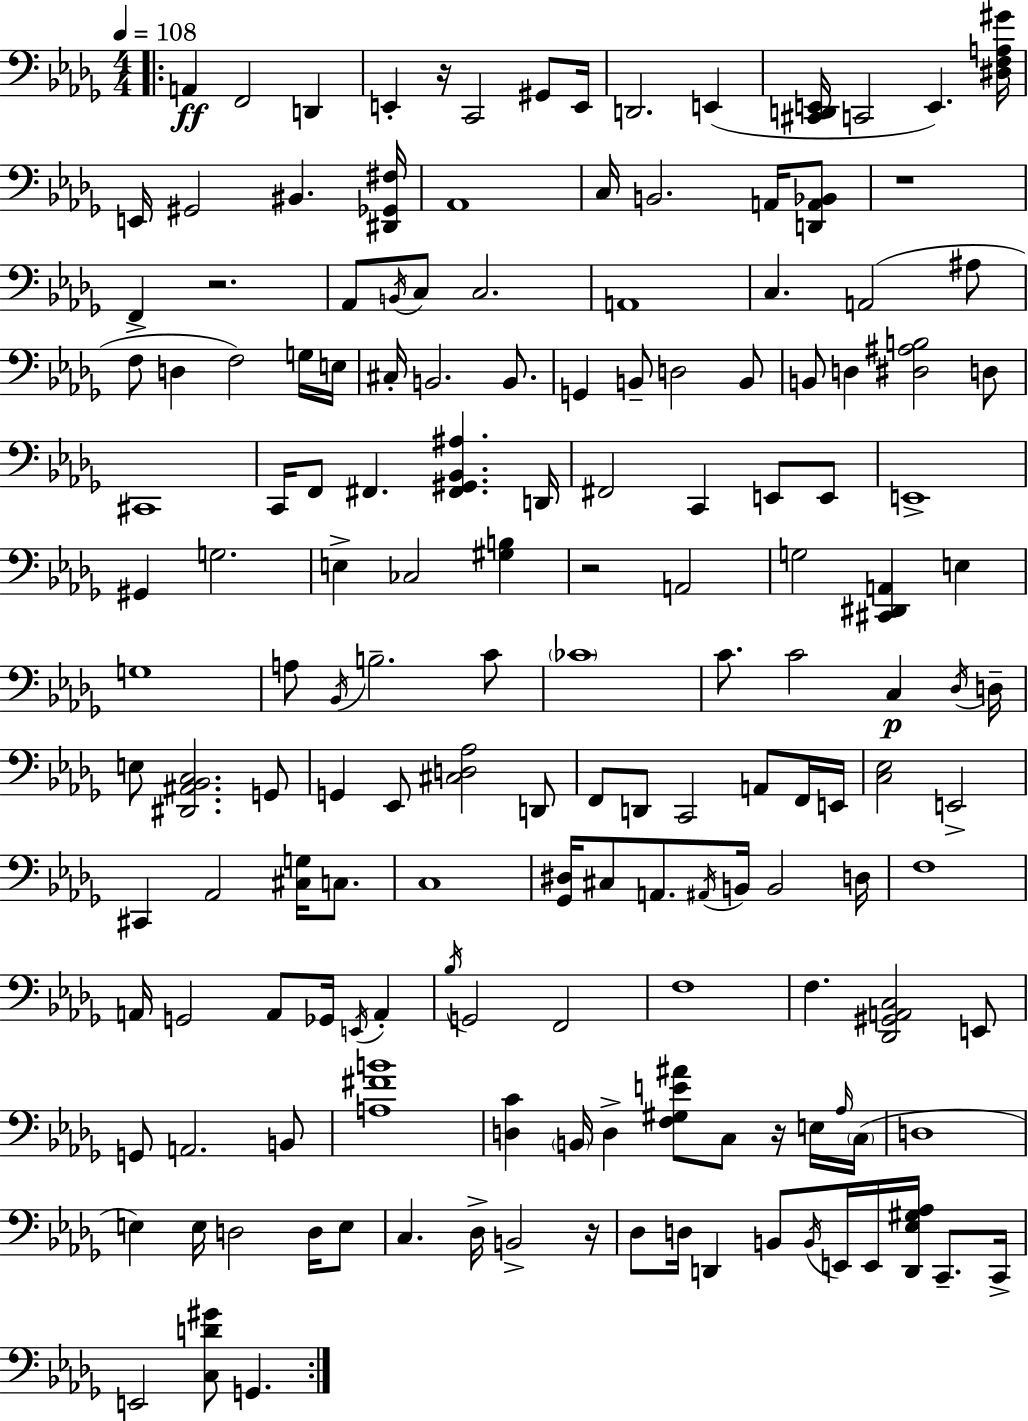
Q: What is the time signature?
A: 4/4